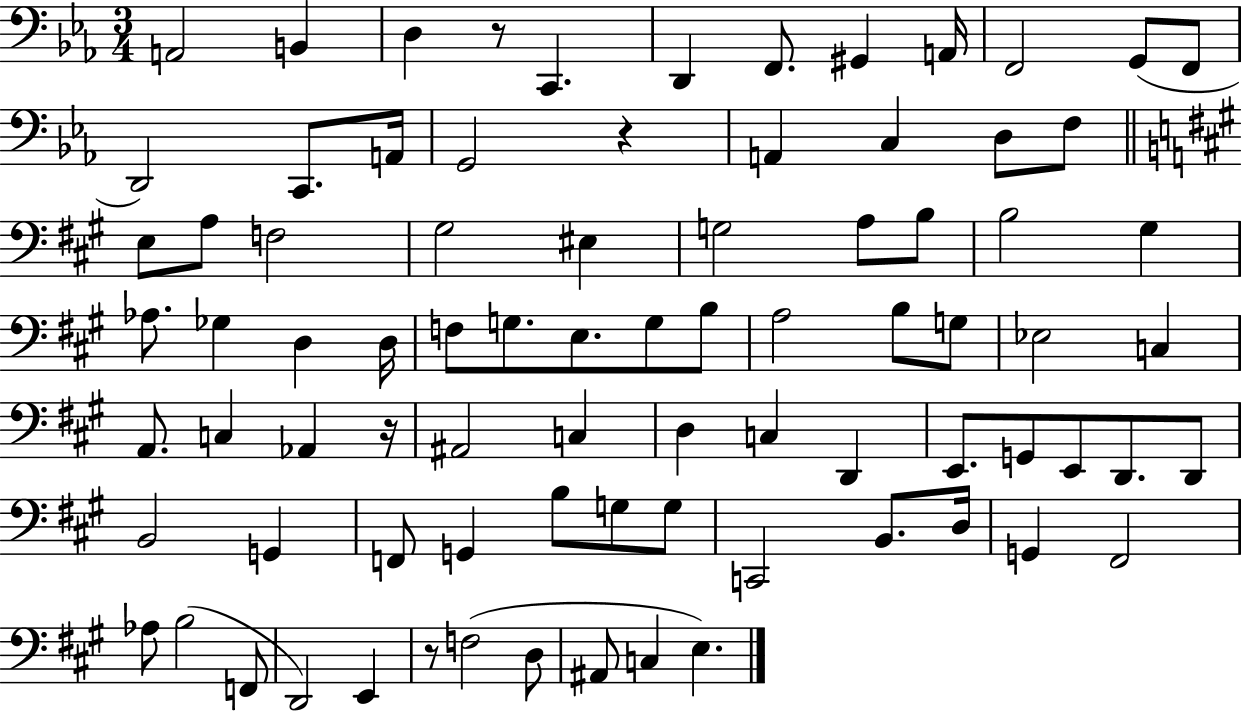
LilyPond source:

{
  \clef bass
  \numericTimeSignature
  \time 3/4
  \key ees \major
  a,2 b,4 | d4 r8 c,4. | d,4 f,8. gis,4 a,16 | f,2 g,8( f,8 | \break d,2) c,8. a,16 | g,2 r4 | a,4 c4 d8 f8 | \bar "||" \break \key a \major e8 a8 f2 | gis2 eis4 | g2 a8 b8 | b2 gis4 | \break aes8. ges4 d4 d16 | f8 g8. e8. g8 b8 | a2 b8 g8 | ees2 c4 | \break a,8. c4 aes,4 r16 | ais,2 c4 | d4 c4 d,4 | e,8. g,8 e,8 d,8. d,8 | \break b,2 g,4 | f,8 g,4 b8 g8 g8 | c,2 b,8. d16 | g,4 fis,2 | \break aes8 b2( f,8 | d,2) e,4 | r8 f2( d8 | ais,8 c4 e4.) | \break \bar "|."
}